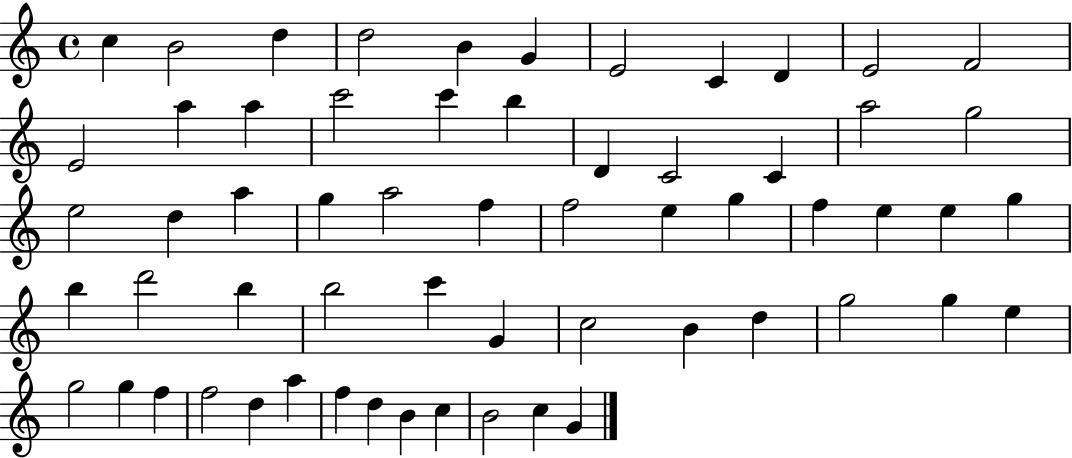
X:1
T:
M:C
L:1/8
K:C
c2 B4 d2 | d4 B2 G2 | E4 C2 D2 | E4 F4 |
E4 a2 a2 | c'4 c'2 b2 | D2 C4 C2 | a4 g4 |
e4 d2 a2 | g2 a4 f2 | f4 e2 g2 | f2 e2 e2 g2 |
b2 d'4 b2 | b4 c'2 G2 | c4 B2 d2 | g4 g2 e2 |
g4 g2 f2 | f4 d2 a2 | f2 d2 B2 c2 | B4 c2 G2 |]